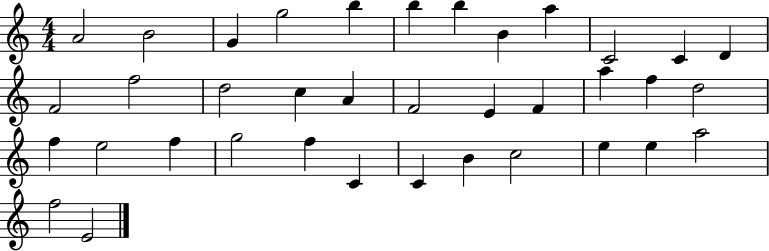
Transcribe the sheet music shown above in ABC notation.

X:1
T:
M:4/4
L:1/8
K:C
A4 B4 | G2 g4 b2 | b2 b2 B2 a2 | C4 C2 D2 |
F4 f4 | d4 c2 A2 | F4 E2 F2 | a2 f2 d4 |
f2 e4 f2 | g4 f2 C2 | C2 B2 c4 | e2 e2 a4 |
f4 E4 |]